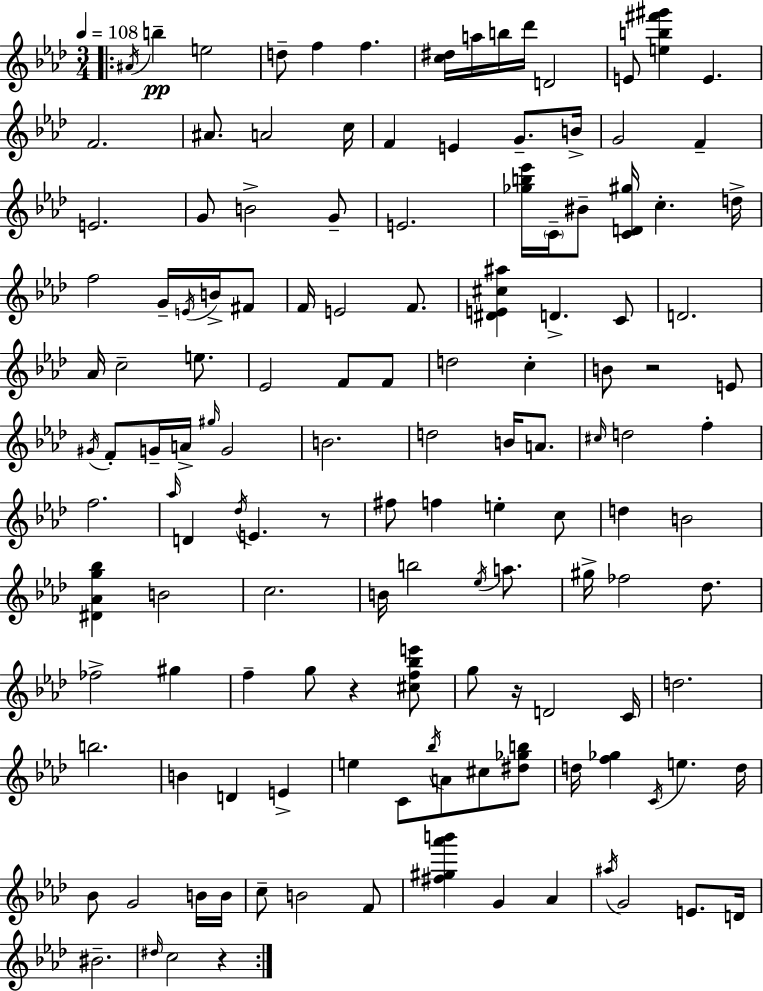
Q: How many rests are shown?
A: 5